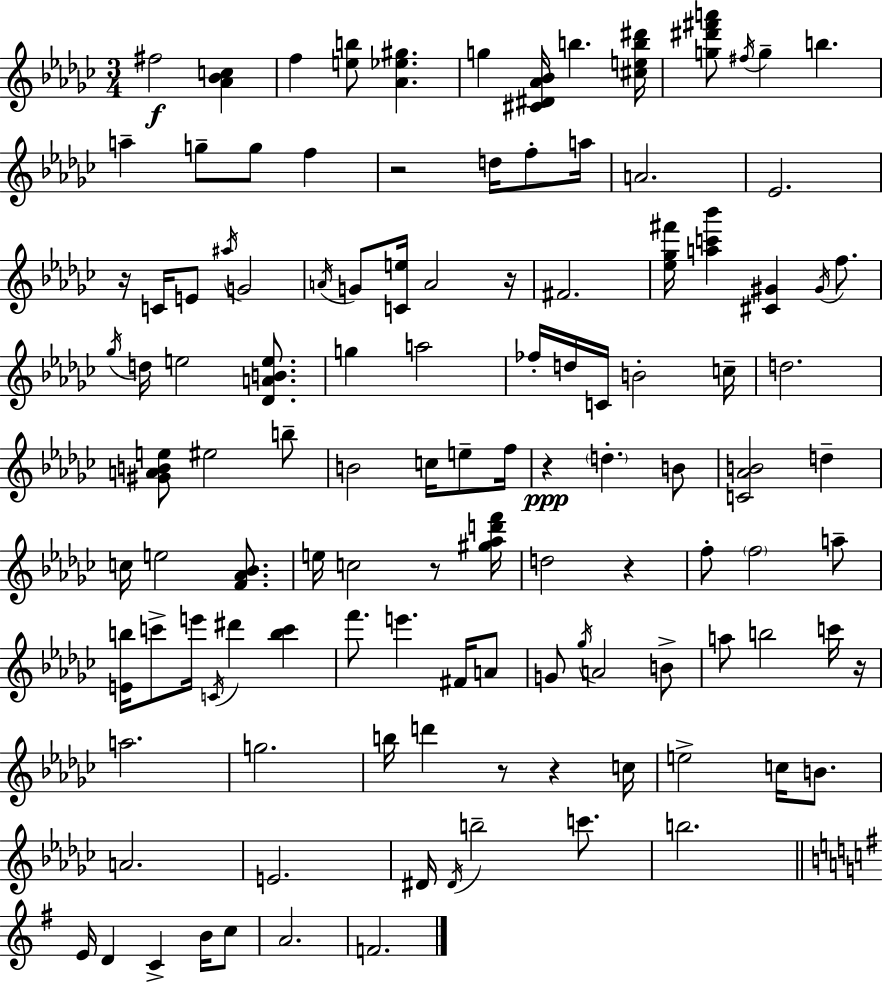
F#5/h [Ab4,Bb4,C5]/q F5/q [E5,B5]/e [Ab4,Eb5,G#5]/q. G5/q [C#4,D#4,Ab4,Bb4]/s B5/q. [C#5,E5,B5,D#6]/s [G5,D#6,F#6,A6]/e {F#5/s} G5/q B5/q. A5/q G5/e G5/e F5/q R/h D5/s F5/e A5/s A4/h. Eb4/h. R/s C4/s E4/e {A#5/s} G4/h {A4/s} G4/e [C4,E5]/s A4/h R/s F#4/h. [Eb5,Gb5,F#6]/s [A5,C6,Bb6]/q [C#4,G#4]/q {G#4/s} F5/e. {Gb5/s} D5/s E5/h [Db4,A4,B4,E5]/e. G5/q A5/h Fb5/s D5/s C4/s B4/h C5/s D5/h. [G#4,A4,B4,E5]/e E#5/h B5/e B4/h C5/s E5/e F5/s R/q D5/q. B4/e [C4,Ab4,B4]/h D5/q C5/s E5/h [F4,Ab4,Bb4]/e. E5/s C5/h R/e [G#5,Ab5,D6,F6]/s D5/h R/q F5/e F5/h A5/e [E4,B5]/s C6/e E6/s {C4/s} D#6/q [B5,C6]/q F6/e. E6/q. F#4/s A4/e G4/e {Gb5/s} A4/h B4/e A5/e B5/h C6/s R/s A5/h. G5/h. B5/s D6/q R/e R/q C5/s E5/h C5/s B4/e. A4/h. E4/h. D#4/s {D#4/s} B5/h C6/e. B5/h. E4/s D4/q C4/q B4/s C5/e A4/h. F4/h.